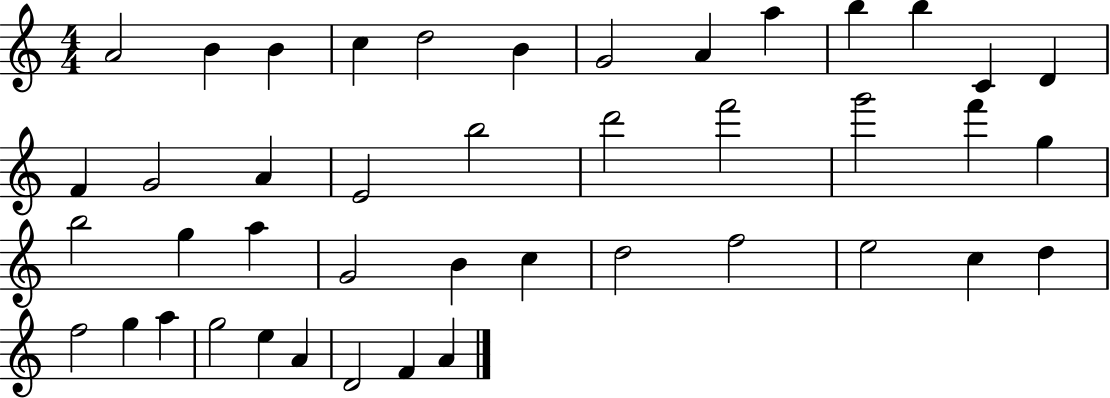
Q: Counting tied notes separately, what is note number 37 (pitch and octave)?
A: A5